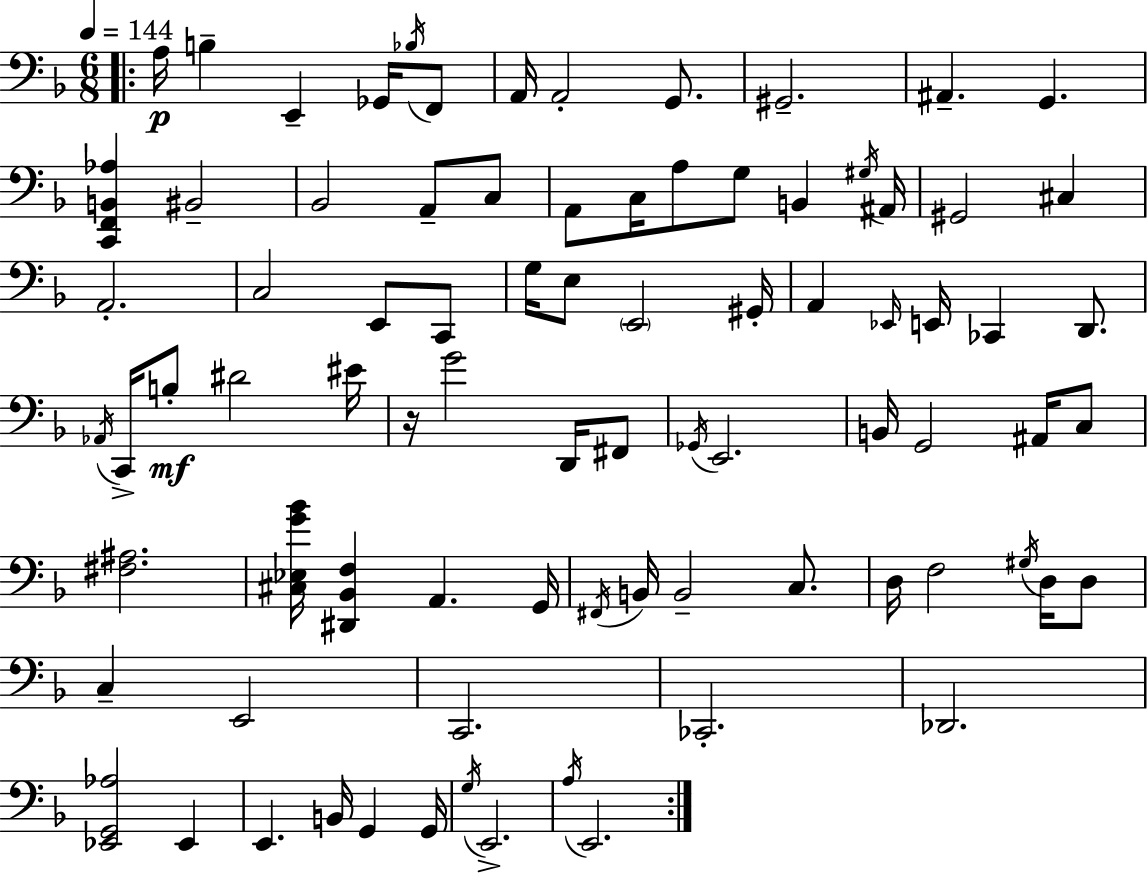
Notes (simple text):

A3/s B3/q E2/q Gb2/s {Bb3/s} F2/e A2/s A2/h G2/e. G#2/h. A#2/q. G2/q. [C2,F2,B2,Ab3]/q B#2/h Bb2/h A2/e C3/e A2/e C3/s A3/e G3/e B2/q {G#3/s} A#2/s G#2/h C#3/q A2/h. C3/h E2/e C2/e G3/s E3/e E2/h G#2/s A2/q {Eb2/s} E2/s Cb2/q D2/e. {Ab2/s} C2/s B3/e D#4/h E#4/s R/s G4/h D2/s F#2/e {Gb2/s} E2/h. B2/s G2/h A#2/s C3/e [F#3,A#3]/h. [C#3,Eb3,G4,Bb4]/s [D#2,Bb2,F3]/q A2/q. G2/s {F#2/s} B2/s B2/h C3/e. D3/s F3/h {G#3/s} D3/s D3/e C3/q E2/h C2/h. Cb2/h. Db2/h. [Eb2,G2,Ab3]/h Eb2/q E2/q. B2/s G2/q G2/s {G3/s} E2/h. {A3/s} E2/h.